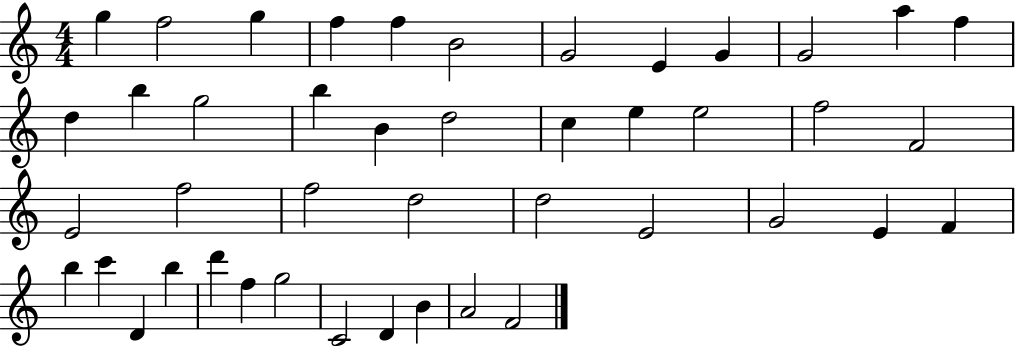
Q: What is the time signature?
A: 4/4